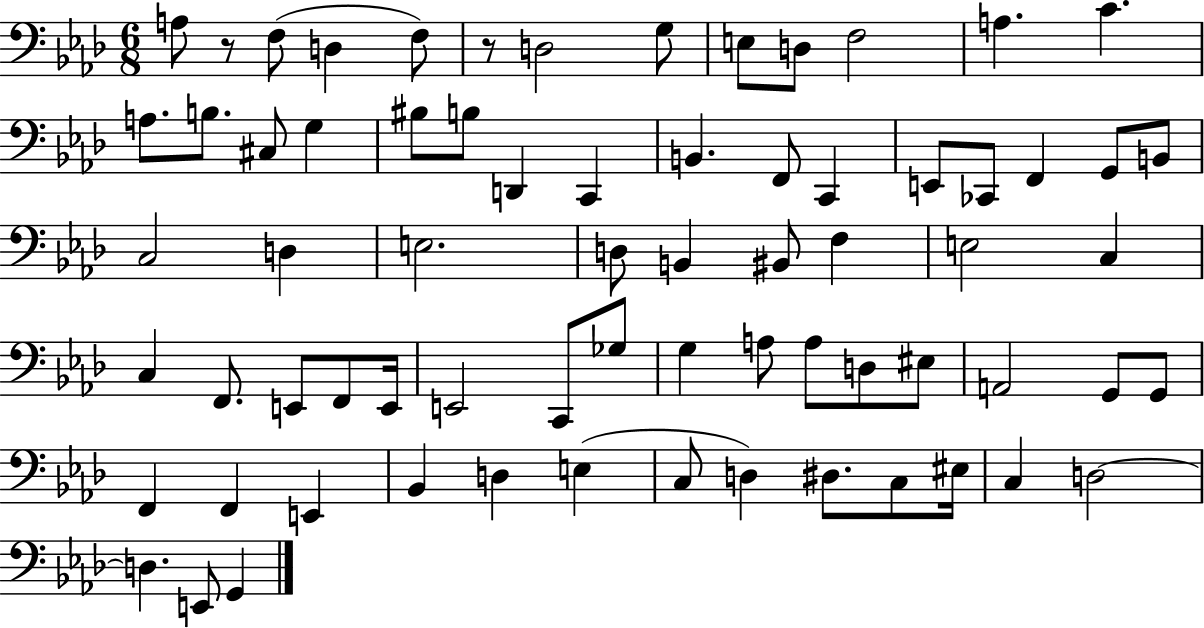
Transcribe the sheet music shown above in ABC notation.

X:1
T:
M:6/8
L:1/8
K:Ab clef=bass
=A, z (F, =D,2 F,) | z =D,4 G, | =E, =D, F,4 | =A,3 C3 |
=A,3/2 =B,3/2 ^C, G,2 | ^B, =B, =D,,2 C,,2 | =B,,3 F,, C,,2 | =E,, _C,, F,,2 G,, =B,, |
C,4 =D,2 | =E,6 | =D, =B,,2 ^B,, F,2 | =E,4 C,2 |
C,2 F,,3/2 =E,, F,, =E,,/2 | =E,,4 C,, _G, | G,2 =A, =A, =D, ^E, | =A,,4 G,, G,, |
F,,2 F,,2 =E,,2 | B,,2 =D,2 (=E,2 | C, =D,2) ^D,3/2 C, ^E,/2 | C,2 =D,4- |
=D,3 =E,, G,,2 |]